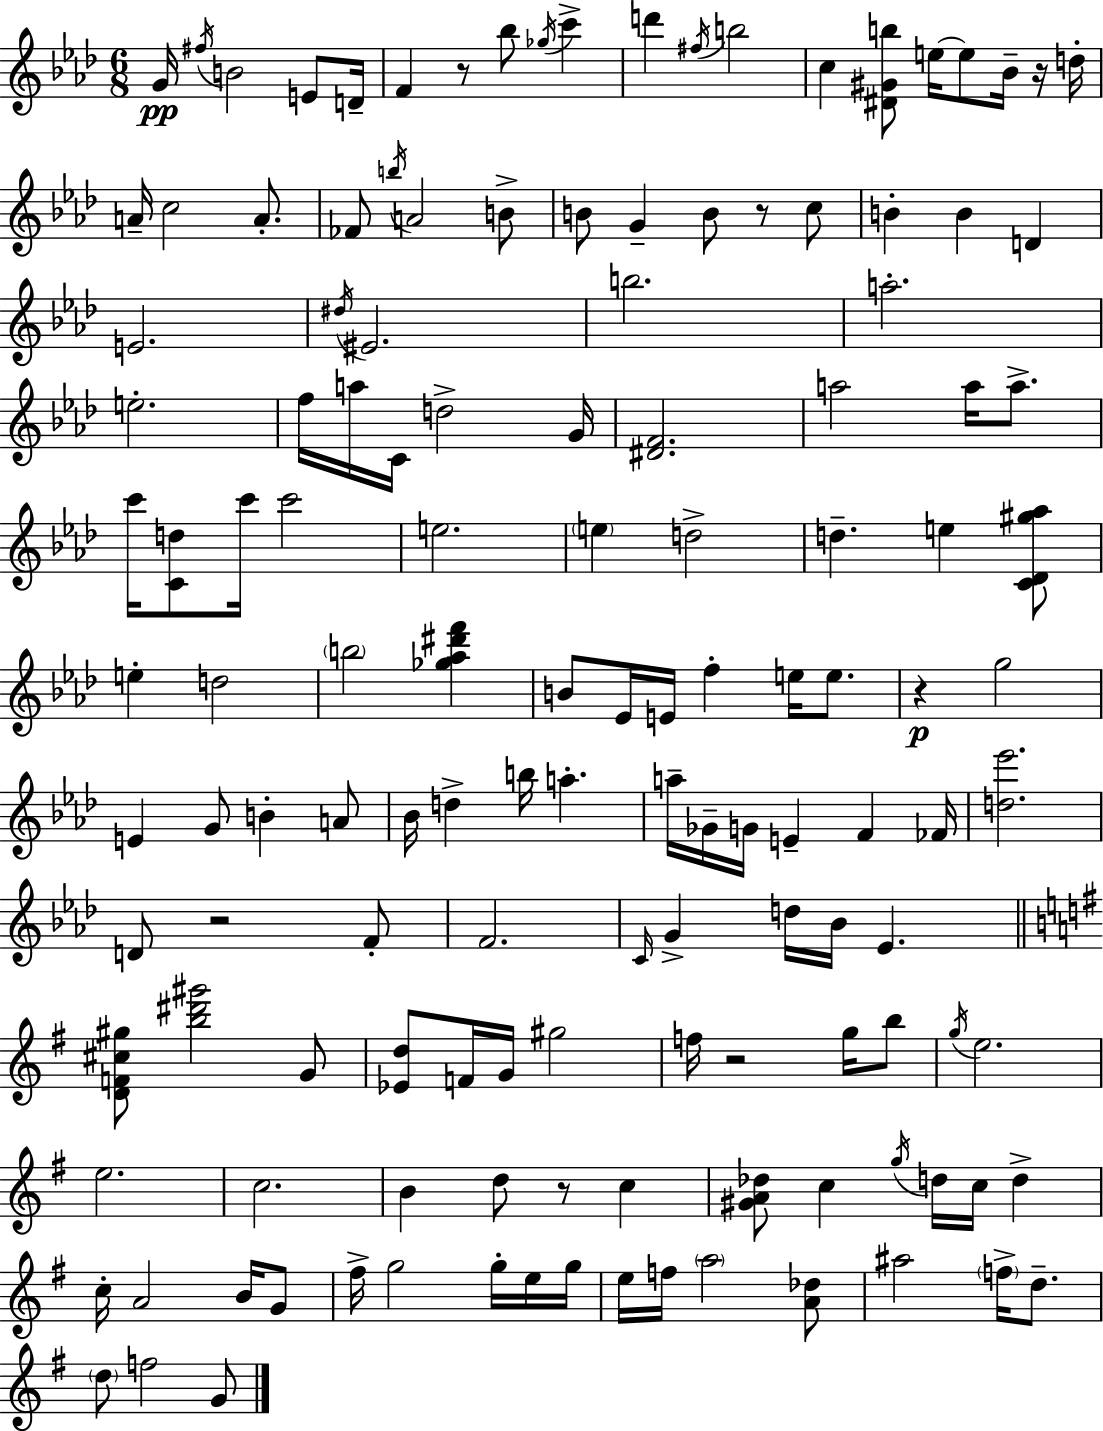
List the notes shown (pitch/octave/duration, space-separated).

G4/s {F#5/s} B4/h E4/e D4/s F4/q R/e Bb5/e {Gb5/s} C6/q D6/q {F#5/s} B5/h C5/q [D#4,G#4,B5]/e E5/s E5/e Bb4/s R/s D5/s A4/s C5/h A4/e. Fb4/e {B5/s} A4/h B4/e B4/e G4/q B4/e R/e C5/e B4/q B4/q D4/q E4/h. {D#5/s} E#4/h. B5/h. A5/h. E5/h. F5/s A5/s C4/s D5/h G4/s [D#4,F4]/h. A5/h A5/s A5/e. C6/s [C4,D5]/e C6/s C6/h E5/h. E5/q D5/h D5/q. E5/q [C4,Db4,G#5,Ab5]/e E5/q D5/h B5/h [Gb5,Ab5,D#6,F6]/q B4/e Eb4/s E4/s F5/q E5/s E5/e. R/q G5/h E4/q G4/e B4/q A4/e Bb4/s D5/q B5/s A5/q. A5/s Gb4/s G4/s E4/q F4/q Fb4/s [D5,Eb6]/h. D4/e R/h F4/e F4/h. {C4/s} G4/q D5/s Bb4/s Eb4/q. [D4,F4,C#5,G#5]/e [B5,D#6,G#6]/h G4/e [Eb4,D5]/e F4/s G4/s G#5/h F5/s R/h G5/s B5/e {G5/s} E5/h. E5/h. C5/h. B4/q D5/e R/e C5/q [G#4,A4,Db5]/e C5/q {G5/s} D5/s C5/s D5/q C5/s A4/h B4/s G4/e F#5/s G5/h G5/s E5/s G5/s E5/s F5/s A5/h [A4,Db5]/e A#5/h F5/s D5/e. D5/e F5/h G4/e